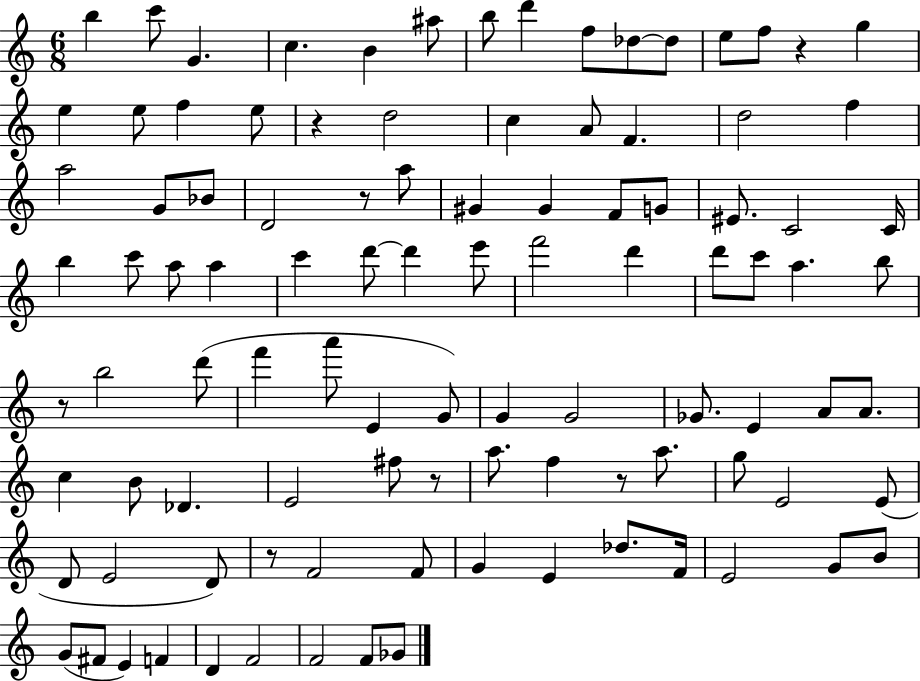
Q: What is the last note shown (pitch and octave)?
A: Gb4